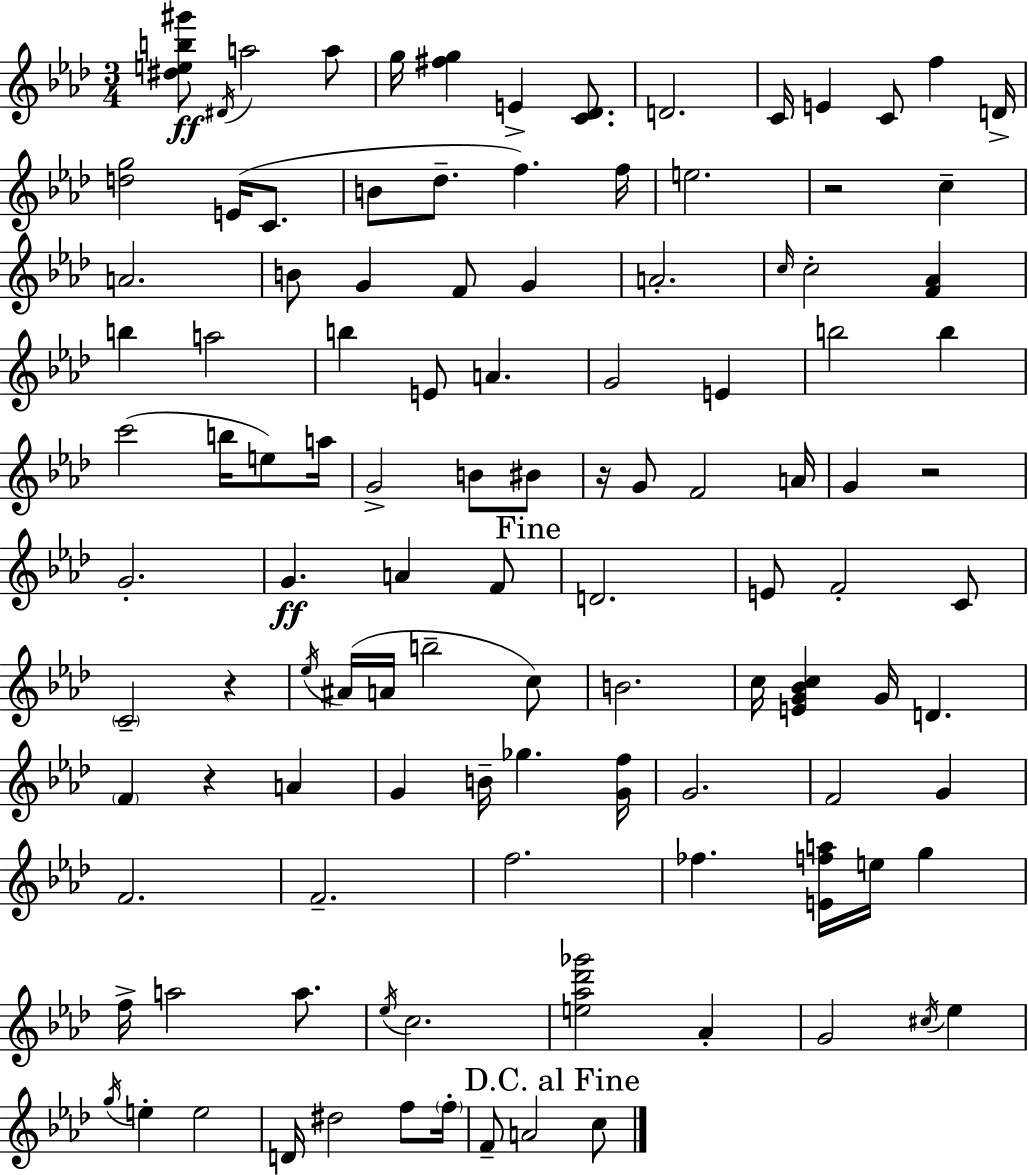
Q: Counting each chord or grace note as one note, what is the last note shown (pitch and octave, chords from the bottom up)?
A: C5